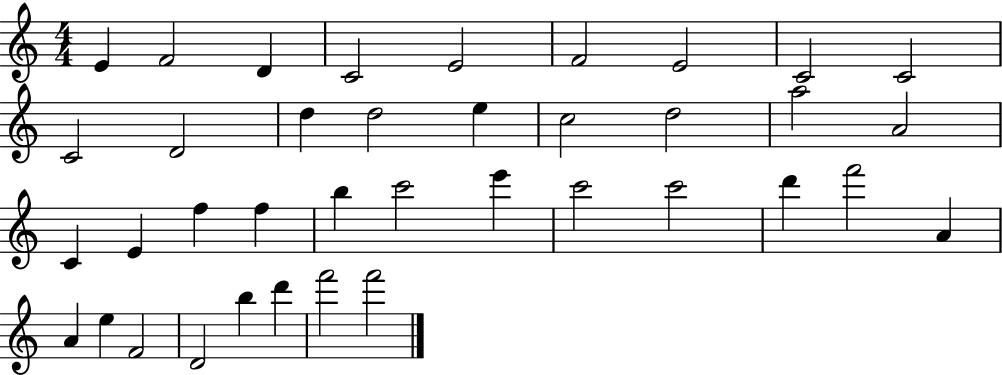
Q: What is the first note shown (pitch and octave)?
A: E4